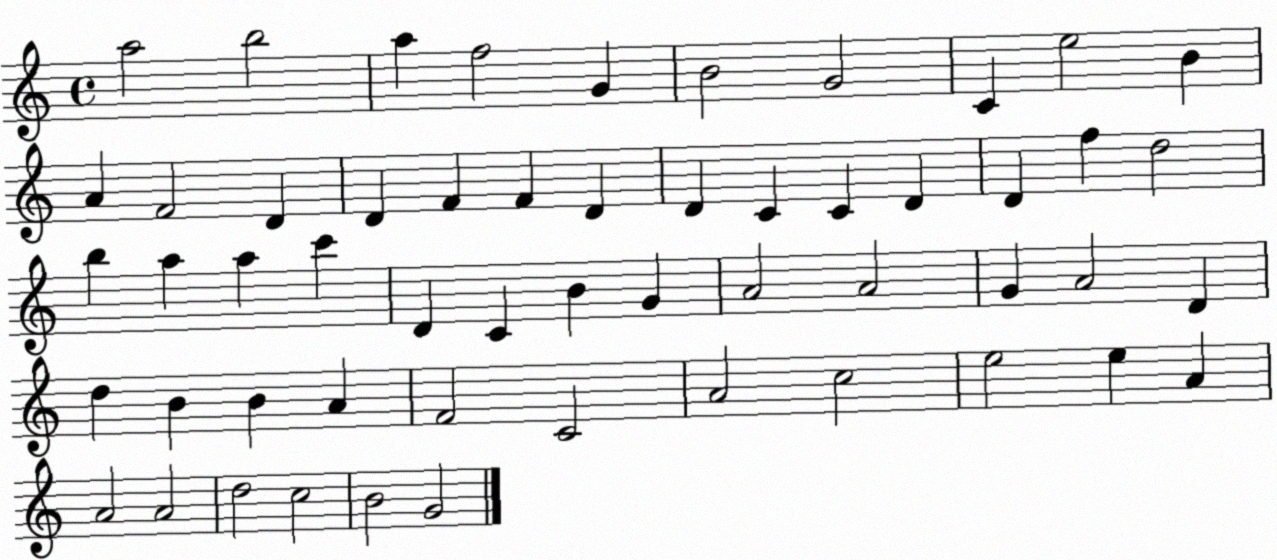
X:1
T:
M:C
L:1/8
K:C
a4 b4 | a2 f4 G2 | B4 G4 | C2 e4 B2 |
A2 F4 D2 | D2 F2 F2 D2 | D2 C2 C2 D2 | D2 f2 d4 |
b2 a2 a2 c'2 | D2 C2 B2 G2 | A4 A4 | G2 A4 D2 |
d2 B2 B2 A2 | F4 C4 | A4 c4 | e4 e2 A2 |
A4 A4 | d4 c4 | B4 G4 |]